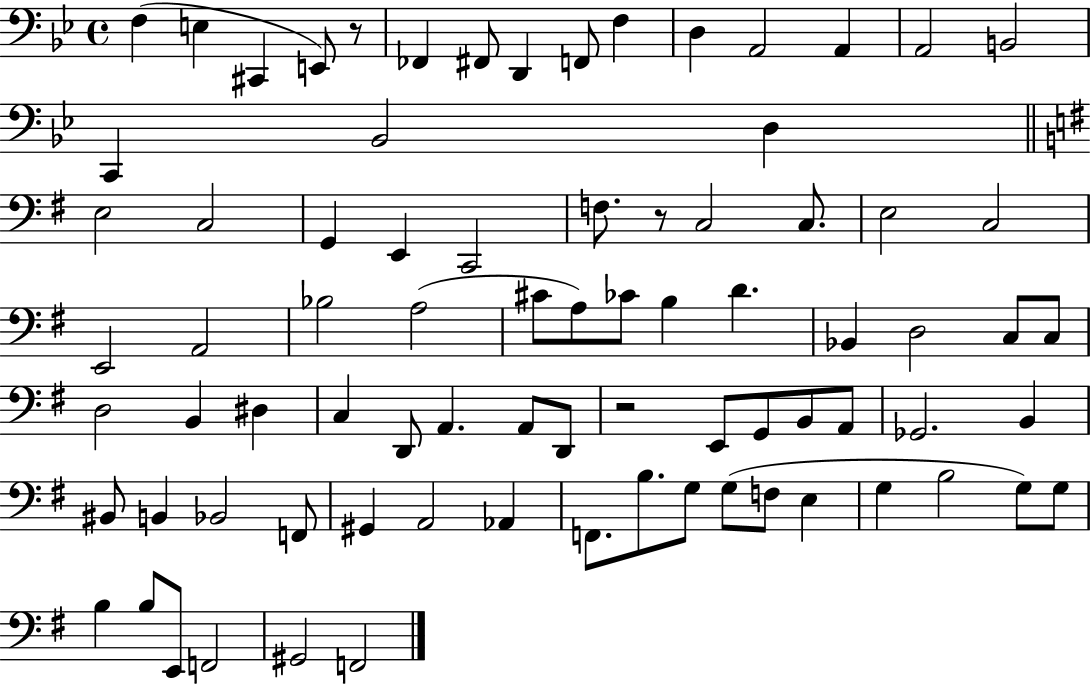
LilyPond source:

{
  \clef bass
  \time 4/4
  \defaultTimeSignature
  \key bes \major
  f4( e4 cis,4 e,8) r8 | fes,4 fis,8 d,4 f,8 f4 | d4 a,2 a,4 | a,2 b,2 | \break c,4 bes,2 d4 | \bar "||" \break \key g \major e2 c2 | g,4 e,4 c,2 | f8. r8 c2 c8. | e2 c2 | \break e,2 a,2 | bes2 a2( | cis'8 a8) ces'8 b4 d'4. | bes,4 d2 c8 c8 | \break d2 b,4 dis4 | c4 d,8 a,4. a,8 d,8 | r2 e,8 g,8 b,8 a,8 | ges,2. b,4 | \break bis,8 b,4 bes,2 f,8 | gis,4 a,2 aes,4 | f,8. b8. g8 g8( f8 e4 | g4 b2 g8) g8 | \break b4 b8 e,8 f,2 | gis,2 f,2 | \bar "|."
}